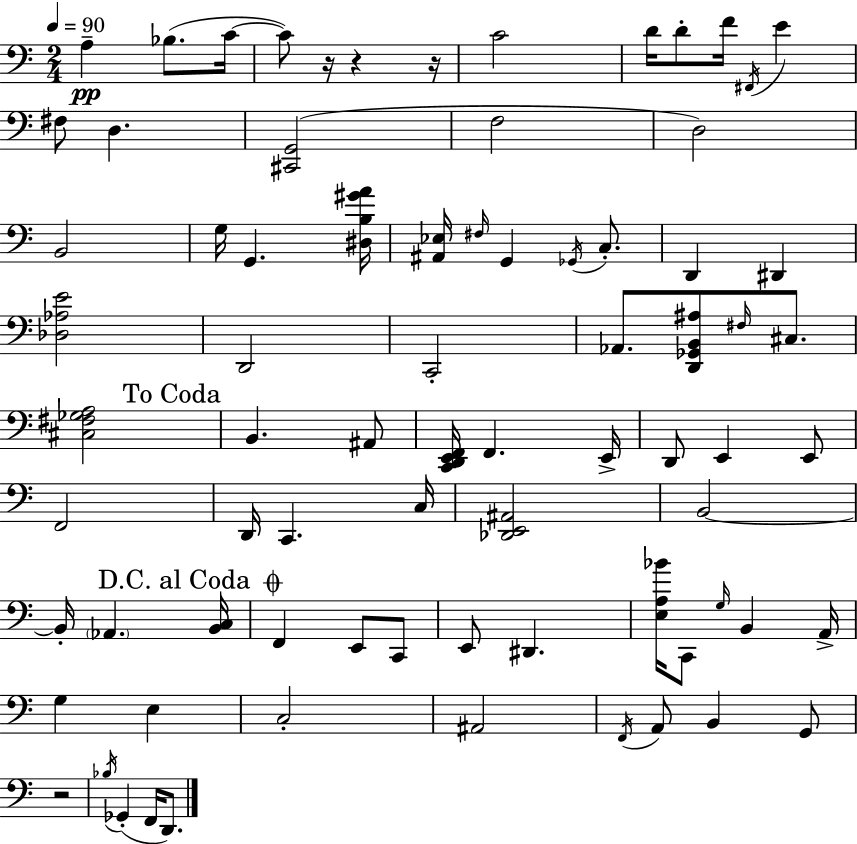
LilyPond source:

{
  \clef bass
  \numericTimeSignature
  \time 2/4
  \key a \minor
  \tempo 4 = 90
  a4--\pp bes8.( c'16~ | c'8) r16 r4 r16 | c'2 | d'16 d'8-. f'16 \acciaccatura { fis,16 } e'4 | \break fis8 d4. | <cis, g,>2( | f2 | d2) | \break b,2 | g16 g,4. <dis b gis' a'>16 | <ais, ees>16 \grace { fis16 } g,4 \acciaccatura { ges,16 } c8.-. | d,4 dis,4 | \break <des aes e'>2 | d,2 | c,2-. | aes,8. <d, ges, b, ais>8 \grace { fis16 } cis8. | \break <cis fis ges a>2 | \once \override Score.RehearsalMark.break-visibility = #begin-of-line-invisible \once \override Score.RehearsalMark.self-alignment-X = #RIGHT \mark "To Coda" b,4. ais,8 | <c, d, e, f,>16 f,4. e,16-> | d,8 e,4 e,8 | \break f,2 | d,16 c,4. c16 | <des, e, ais,>2 | b,2~ | \break b,16-. \parenthesize aes,4. <b, c>16 | \once \override Score.RehearsalMark.break-visibility = #begin-of-line-invisible \once \override Score.RehearsalMark.self-alignment-X = #RIGHT \mark "D.C. al Coda" <>^\markup { \musicglyph "scripts.coda" } f,4 e,8 c,8 | e,8 dis,4. | <e a bes'>16 c,8 \grace { g16 } b,4 a,16-> | \break g4 e4 | c2-. | ais,2 | \acciaccatura { f,16 } a,8 b,4 g,8 | \break r2 | \acciaccatura { bes16 }( ges,4-. f,16 d,8.) | \bar "|."
}